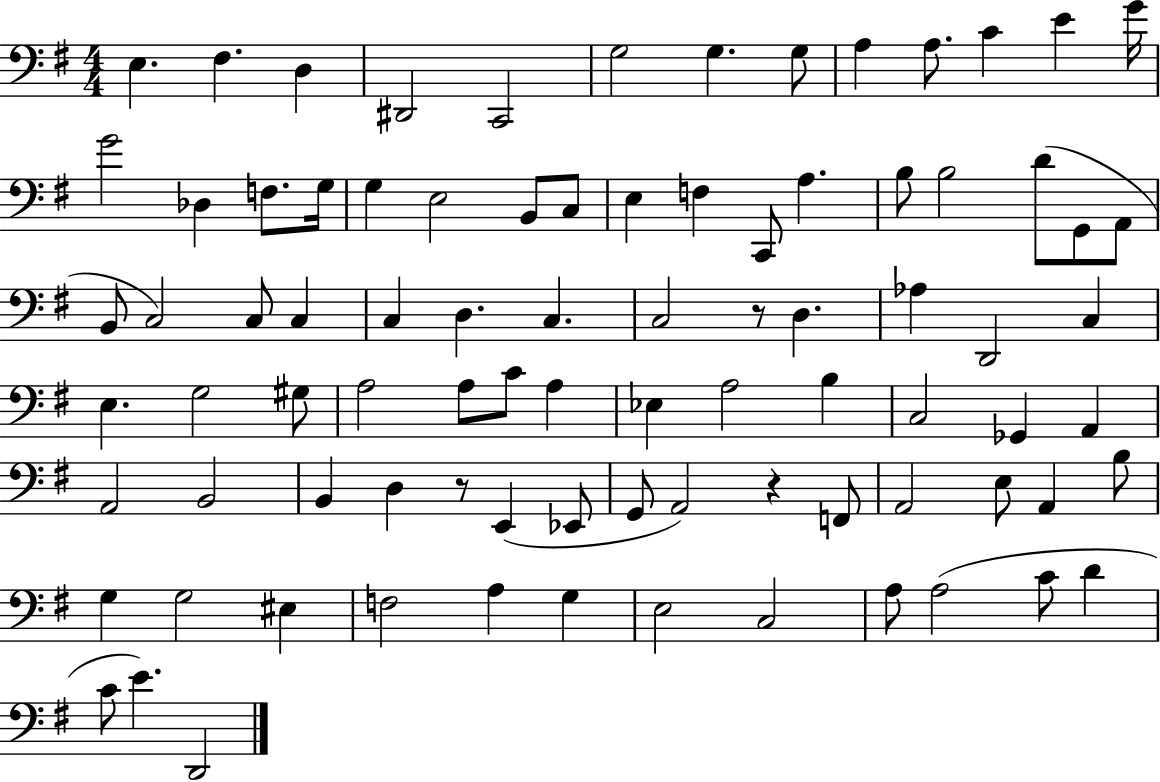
X:1
T:
M:4/4
L:1/8
K:G clef=bass
E,3 F,3 D,2 | ^D,,4 C,,4 | G,4 G,3 G, | A,2 A,3/2 C2 E2 G/2 |
G4 _D,2 =F,3/2 G,/2 | G,2 E,4 B,, C, | E,2 =F,2 C,, A,3 | B, B,4 (D G,, A,, |
B,, C,4) C, C,2 | C,2 D,3 C,3 | C,4 z D,3 | _A,2 D,,4 C,2 |
E,3 G,4 ^G, | A,4 A, C A,2 | _E,2 A,4 B,2 | C,4 _G,,2 A,,2 |
A,,4 B,,4 | B,,2 D,2 z (E,,2 _E,, | G,, A,,4) z2 =F,, | A,,4 E, A,,2 B, |
G,2 G,4 ^E,2 | =F,4 A,2 G,2 | E,4 C,4 | A, (A,4 C D2 |
C E3) D,,4 |]